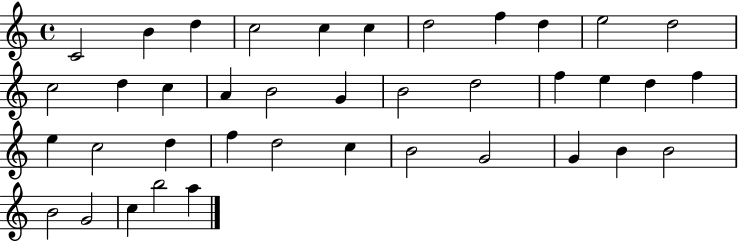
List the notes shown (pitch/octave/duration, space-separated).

C4/h B4/q D5/q C5/h C5/q C5/q D5/h F5/q D5/q E5/h D5/h C5/h D5/q C5/q A4/q B4/h G4/q B4/h D5/h F5/q E5/q D5/q F5/q E5/q C5/h D5/q F5/q D5/h C5/q B4/h G4/h G4/q B4/q B4/h B4/h G4/h C5/q B5/h A5/q